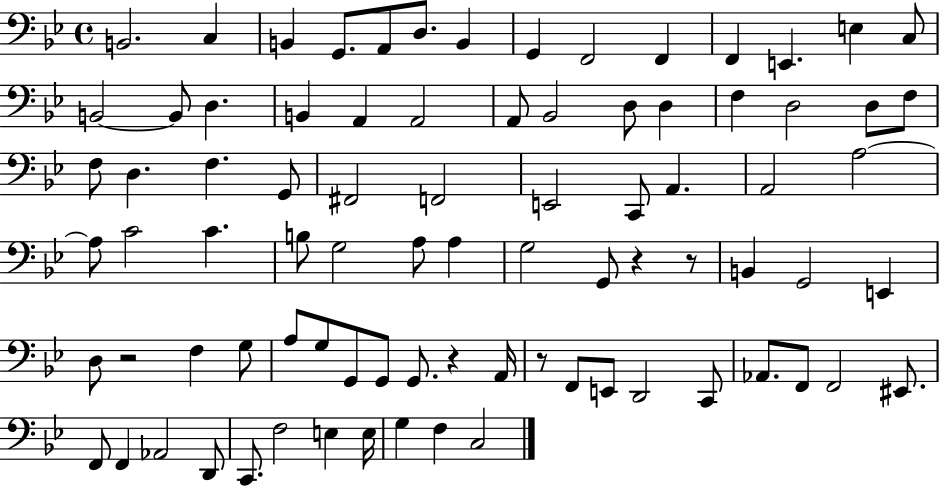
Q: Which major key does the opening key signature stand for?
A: Bb major